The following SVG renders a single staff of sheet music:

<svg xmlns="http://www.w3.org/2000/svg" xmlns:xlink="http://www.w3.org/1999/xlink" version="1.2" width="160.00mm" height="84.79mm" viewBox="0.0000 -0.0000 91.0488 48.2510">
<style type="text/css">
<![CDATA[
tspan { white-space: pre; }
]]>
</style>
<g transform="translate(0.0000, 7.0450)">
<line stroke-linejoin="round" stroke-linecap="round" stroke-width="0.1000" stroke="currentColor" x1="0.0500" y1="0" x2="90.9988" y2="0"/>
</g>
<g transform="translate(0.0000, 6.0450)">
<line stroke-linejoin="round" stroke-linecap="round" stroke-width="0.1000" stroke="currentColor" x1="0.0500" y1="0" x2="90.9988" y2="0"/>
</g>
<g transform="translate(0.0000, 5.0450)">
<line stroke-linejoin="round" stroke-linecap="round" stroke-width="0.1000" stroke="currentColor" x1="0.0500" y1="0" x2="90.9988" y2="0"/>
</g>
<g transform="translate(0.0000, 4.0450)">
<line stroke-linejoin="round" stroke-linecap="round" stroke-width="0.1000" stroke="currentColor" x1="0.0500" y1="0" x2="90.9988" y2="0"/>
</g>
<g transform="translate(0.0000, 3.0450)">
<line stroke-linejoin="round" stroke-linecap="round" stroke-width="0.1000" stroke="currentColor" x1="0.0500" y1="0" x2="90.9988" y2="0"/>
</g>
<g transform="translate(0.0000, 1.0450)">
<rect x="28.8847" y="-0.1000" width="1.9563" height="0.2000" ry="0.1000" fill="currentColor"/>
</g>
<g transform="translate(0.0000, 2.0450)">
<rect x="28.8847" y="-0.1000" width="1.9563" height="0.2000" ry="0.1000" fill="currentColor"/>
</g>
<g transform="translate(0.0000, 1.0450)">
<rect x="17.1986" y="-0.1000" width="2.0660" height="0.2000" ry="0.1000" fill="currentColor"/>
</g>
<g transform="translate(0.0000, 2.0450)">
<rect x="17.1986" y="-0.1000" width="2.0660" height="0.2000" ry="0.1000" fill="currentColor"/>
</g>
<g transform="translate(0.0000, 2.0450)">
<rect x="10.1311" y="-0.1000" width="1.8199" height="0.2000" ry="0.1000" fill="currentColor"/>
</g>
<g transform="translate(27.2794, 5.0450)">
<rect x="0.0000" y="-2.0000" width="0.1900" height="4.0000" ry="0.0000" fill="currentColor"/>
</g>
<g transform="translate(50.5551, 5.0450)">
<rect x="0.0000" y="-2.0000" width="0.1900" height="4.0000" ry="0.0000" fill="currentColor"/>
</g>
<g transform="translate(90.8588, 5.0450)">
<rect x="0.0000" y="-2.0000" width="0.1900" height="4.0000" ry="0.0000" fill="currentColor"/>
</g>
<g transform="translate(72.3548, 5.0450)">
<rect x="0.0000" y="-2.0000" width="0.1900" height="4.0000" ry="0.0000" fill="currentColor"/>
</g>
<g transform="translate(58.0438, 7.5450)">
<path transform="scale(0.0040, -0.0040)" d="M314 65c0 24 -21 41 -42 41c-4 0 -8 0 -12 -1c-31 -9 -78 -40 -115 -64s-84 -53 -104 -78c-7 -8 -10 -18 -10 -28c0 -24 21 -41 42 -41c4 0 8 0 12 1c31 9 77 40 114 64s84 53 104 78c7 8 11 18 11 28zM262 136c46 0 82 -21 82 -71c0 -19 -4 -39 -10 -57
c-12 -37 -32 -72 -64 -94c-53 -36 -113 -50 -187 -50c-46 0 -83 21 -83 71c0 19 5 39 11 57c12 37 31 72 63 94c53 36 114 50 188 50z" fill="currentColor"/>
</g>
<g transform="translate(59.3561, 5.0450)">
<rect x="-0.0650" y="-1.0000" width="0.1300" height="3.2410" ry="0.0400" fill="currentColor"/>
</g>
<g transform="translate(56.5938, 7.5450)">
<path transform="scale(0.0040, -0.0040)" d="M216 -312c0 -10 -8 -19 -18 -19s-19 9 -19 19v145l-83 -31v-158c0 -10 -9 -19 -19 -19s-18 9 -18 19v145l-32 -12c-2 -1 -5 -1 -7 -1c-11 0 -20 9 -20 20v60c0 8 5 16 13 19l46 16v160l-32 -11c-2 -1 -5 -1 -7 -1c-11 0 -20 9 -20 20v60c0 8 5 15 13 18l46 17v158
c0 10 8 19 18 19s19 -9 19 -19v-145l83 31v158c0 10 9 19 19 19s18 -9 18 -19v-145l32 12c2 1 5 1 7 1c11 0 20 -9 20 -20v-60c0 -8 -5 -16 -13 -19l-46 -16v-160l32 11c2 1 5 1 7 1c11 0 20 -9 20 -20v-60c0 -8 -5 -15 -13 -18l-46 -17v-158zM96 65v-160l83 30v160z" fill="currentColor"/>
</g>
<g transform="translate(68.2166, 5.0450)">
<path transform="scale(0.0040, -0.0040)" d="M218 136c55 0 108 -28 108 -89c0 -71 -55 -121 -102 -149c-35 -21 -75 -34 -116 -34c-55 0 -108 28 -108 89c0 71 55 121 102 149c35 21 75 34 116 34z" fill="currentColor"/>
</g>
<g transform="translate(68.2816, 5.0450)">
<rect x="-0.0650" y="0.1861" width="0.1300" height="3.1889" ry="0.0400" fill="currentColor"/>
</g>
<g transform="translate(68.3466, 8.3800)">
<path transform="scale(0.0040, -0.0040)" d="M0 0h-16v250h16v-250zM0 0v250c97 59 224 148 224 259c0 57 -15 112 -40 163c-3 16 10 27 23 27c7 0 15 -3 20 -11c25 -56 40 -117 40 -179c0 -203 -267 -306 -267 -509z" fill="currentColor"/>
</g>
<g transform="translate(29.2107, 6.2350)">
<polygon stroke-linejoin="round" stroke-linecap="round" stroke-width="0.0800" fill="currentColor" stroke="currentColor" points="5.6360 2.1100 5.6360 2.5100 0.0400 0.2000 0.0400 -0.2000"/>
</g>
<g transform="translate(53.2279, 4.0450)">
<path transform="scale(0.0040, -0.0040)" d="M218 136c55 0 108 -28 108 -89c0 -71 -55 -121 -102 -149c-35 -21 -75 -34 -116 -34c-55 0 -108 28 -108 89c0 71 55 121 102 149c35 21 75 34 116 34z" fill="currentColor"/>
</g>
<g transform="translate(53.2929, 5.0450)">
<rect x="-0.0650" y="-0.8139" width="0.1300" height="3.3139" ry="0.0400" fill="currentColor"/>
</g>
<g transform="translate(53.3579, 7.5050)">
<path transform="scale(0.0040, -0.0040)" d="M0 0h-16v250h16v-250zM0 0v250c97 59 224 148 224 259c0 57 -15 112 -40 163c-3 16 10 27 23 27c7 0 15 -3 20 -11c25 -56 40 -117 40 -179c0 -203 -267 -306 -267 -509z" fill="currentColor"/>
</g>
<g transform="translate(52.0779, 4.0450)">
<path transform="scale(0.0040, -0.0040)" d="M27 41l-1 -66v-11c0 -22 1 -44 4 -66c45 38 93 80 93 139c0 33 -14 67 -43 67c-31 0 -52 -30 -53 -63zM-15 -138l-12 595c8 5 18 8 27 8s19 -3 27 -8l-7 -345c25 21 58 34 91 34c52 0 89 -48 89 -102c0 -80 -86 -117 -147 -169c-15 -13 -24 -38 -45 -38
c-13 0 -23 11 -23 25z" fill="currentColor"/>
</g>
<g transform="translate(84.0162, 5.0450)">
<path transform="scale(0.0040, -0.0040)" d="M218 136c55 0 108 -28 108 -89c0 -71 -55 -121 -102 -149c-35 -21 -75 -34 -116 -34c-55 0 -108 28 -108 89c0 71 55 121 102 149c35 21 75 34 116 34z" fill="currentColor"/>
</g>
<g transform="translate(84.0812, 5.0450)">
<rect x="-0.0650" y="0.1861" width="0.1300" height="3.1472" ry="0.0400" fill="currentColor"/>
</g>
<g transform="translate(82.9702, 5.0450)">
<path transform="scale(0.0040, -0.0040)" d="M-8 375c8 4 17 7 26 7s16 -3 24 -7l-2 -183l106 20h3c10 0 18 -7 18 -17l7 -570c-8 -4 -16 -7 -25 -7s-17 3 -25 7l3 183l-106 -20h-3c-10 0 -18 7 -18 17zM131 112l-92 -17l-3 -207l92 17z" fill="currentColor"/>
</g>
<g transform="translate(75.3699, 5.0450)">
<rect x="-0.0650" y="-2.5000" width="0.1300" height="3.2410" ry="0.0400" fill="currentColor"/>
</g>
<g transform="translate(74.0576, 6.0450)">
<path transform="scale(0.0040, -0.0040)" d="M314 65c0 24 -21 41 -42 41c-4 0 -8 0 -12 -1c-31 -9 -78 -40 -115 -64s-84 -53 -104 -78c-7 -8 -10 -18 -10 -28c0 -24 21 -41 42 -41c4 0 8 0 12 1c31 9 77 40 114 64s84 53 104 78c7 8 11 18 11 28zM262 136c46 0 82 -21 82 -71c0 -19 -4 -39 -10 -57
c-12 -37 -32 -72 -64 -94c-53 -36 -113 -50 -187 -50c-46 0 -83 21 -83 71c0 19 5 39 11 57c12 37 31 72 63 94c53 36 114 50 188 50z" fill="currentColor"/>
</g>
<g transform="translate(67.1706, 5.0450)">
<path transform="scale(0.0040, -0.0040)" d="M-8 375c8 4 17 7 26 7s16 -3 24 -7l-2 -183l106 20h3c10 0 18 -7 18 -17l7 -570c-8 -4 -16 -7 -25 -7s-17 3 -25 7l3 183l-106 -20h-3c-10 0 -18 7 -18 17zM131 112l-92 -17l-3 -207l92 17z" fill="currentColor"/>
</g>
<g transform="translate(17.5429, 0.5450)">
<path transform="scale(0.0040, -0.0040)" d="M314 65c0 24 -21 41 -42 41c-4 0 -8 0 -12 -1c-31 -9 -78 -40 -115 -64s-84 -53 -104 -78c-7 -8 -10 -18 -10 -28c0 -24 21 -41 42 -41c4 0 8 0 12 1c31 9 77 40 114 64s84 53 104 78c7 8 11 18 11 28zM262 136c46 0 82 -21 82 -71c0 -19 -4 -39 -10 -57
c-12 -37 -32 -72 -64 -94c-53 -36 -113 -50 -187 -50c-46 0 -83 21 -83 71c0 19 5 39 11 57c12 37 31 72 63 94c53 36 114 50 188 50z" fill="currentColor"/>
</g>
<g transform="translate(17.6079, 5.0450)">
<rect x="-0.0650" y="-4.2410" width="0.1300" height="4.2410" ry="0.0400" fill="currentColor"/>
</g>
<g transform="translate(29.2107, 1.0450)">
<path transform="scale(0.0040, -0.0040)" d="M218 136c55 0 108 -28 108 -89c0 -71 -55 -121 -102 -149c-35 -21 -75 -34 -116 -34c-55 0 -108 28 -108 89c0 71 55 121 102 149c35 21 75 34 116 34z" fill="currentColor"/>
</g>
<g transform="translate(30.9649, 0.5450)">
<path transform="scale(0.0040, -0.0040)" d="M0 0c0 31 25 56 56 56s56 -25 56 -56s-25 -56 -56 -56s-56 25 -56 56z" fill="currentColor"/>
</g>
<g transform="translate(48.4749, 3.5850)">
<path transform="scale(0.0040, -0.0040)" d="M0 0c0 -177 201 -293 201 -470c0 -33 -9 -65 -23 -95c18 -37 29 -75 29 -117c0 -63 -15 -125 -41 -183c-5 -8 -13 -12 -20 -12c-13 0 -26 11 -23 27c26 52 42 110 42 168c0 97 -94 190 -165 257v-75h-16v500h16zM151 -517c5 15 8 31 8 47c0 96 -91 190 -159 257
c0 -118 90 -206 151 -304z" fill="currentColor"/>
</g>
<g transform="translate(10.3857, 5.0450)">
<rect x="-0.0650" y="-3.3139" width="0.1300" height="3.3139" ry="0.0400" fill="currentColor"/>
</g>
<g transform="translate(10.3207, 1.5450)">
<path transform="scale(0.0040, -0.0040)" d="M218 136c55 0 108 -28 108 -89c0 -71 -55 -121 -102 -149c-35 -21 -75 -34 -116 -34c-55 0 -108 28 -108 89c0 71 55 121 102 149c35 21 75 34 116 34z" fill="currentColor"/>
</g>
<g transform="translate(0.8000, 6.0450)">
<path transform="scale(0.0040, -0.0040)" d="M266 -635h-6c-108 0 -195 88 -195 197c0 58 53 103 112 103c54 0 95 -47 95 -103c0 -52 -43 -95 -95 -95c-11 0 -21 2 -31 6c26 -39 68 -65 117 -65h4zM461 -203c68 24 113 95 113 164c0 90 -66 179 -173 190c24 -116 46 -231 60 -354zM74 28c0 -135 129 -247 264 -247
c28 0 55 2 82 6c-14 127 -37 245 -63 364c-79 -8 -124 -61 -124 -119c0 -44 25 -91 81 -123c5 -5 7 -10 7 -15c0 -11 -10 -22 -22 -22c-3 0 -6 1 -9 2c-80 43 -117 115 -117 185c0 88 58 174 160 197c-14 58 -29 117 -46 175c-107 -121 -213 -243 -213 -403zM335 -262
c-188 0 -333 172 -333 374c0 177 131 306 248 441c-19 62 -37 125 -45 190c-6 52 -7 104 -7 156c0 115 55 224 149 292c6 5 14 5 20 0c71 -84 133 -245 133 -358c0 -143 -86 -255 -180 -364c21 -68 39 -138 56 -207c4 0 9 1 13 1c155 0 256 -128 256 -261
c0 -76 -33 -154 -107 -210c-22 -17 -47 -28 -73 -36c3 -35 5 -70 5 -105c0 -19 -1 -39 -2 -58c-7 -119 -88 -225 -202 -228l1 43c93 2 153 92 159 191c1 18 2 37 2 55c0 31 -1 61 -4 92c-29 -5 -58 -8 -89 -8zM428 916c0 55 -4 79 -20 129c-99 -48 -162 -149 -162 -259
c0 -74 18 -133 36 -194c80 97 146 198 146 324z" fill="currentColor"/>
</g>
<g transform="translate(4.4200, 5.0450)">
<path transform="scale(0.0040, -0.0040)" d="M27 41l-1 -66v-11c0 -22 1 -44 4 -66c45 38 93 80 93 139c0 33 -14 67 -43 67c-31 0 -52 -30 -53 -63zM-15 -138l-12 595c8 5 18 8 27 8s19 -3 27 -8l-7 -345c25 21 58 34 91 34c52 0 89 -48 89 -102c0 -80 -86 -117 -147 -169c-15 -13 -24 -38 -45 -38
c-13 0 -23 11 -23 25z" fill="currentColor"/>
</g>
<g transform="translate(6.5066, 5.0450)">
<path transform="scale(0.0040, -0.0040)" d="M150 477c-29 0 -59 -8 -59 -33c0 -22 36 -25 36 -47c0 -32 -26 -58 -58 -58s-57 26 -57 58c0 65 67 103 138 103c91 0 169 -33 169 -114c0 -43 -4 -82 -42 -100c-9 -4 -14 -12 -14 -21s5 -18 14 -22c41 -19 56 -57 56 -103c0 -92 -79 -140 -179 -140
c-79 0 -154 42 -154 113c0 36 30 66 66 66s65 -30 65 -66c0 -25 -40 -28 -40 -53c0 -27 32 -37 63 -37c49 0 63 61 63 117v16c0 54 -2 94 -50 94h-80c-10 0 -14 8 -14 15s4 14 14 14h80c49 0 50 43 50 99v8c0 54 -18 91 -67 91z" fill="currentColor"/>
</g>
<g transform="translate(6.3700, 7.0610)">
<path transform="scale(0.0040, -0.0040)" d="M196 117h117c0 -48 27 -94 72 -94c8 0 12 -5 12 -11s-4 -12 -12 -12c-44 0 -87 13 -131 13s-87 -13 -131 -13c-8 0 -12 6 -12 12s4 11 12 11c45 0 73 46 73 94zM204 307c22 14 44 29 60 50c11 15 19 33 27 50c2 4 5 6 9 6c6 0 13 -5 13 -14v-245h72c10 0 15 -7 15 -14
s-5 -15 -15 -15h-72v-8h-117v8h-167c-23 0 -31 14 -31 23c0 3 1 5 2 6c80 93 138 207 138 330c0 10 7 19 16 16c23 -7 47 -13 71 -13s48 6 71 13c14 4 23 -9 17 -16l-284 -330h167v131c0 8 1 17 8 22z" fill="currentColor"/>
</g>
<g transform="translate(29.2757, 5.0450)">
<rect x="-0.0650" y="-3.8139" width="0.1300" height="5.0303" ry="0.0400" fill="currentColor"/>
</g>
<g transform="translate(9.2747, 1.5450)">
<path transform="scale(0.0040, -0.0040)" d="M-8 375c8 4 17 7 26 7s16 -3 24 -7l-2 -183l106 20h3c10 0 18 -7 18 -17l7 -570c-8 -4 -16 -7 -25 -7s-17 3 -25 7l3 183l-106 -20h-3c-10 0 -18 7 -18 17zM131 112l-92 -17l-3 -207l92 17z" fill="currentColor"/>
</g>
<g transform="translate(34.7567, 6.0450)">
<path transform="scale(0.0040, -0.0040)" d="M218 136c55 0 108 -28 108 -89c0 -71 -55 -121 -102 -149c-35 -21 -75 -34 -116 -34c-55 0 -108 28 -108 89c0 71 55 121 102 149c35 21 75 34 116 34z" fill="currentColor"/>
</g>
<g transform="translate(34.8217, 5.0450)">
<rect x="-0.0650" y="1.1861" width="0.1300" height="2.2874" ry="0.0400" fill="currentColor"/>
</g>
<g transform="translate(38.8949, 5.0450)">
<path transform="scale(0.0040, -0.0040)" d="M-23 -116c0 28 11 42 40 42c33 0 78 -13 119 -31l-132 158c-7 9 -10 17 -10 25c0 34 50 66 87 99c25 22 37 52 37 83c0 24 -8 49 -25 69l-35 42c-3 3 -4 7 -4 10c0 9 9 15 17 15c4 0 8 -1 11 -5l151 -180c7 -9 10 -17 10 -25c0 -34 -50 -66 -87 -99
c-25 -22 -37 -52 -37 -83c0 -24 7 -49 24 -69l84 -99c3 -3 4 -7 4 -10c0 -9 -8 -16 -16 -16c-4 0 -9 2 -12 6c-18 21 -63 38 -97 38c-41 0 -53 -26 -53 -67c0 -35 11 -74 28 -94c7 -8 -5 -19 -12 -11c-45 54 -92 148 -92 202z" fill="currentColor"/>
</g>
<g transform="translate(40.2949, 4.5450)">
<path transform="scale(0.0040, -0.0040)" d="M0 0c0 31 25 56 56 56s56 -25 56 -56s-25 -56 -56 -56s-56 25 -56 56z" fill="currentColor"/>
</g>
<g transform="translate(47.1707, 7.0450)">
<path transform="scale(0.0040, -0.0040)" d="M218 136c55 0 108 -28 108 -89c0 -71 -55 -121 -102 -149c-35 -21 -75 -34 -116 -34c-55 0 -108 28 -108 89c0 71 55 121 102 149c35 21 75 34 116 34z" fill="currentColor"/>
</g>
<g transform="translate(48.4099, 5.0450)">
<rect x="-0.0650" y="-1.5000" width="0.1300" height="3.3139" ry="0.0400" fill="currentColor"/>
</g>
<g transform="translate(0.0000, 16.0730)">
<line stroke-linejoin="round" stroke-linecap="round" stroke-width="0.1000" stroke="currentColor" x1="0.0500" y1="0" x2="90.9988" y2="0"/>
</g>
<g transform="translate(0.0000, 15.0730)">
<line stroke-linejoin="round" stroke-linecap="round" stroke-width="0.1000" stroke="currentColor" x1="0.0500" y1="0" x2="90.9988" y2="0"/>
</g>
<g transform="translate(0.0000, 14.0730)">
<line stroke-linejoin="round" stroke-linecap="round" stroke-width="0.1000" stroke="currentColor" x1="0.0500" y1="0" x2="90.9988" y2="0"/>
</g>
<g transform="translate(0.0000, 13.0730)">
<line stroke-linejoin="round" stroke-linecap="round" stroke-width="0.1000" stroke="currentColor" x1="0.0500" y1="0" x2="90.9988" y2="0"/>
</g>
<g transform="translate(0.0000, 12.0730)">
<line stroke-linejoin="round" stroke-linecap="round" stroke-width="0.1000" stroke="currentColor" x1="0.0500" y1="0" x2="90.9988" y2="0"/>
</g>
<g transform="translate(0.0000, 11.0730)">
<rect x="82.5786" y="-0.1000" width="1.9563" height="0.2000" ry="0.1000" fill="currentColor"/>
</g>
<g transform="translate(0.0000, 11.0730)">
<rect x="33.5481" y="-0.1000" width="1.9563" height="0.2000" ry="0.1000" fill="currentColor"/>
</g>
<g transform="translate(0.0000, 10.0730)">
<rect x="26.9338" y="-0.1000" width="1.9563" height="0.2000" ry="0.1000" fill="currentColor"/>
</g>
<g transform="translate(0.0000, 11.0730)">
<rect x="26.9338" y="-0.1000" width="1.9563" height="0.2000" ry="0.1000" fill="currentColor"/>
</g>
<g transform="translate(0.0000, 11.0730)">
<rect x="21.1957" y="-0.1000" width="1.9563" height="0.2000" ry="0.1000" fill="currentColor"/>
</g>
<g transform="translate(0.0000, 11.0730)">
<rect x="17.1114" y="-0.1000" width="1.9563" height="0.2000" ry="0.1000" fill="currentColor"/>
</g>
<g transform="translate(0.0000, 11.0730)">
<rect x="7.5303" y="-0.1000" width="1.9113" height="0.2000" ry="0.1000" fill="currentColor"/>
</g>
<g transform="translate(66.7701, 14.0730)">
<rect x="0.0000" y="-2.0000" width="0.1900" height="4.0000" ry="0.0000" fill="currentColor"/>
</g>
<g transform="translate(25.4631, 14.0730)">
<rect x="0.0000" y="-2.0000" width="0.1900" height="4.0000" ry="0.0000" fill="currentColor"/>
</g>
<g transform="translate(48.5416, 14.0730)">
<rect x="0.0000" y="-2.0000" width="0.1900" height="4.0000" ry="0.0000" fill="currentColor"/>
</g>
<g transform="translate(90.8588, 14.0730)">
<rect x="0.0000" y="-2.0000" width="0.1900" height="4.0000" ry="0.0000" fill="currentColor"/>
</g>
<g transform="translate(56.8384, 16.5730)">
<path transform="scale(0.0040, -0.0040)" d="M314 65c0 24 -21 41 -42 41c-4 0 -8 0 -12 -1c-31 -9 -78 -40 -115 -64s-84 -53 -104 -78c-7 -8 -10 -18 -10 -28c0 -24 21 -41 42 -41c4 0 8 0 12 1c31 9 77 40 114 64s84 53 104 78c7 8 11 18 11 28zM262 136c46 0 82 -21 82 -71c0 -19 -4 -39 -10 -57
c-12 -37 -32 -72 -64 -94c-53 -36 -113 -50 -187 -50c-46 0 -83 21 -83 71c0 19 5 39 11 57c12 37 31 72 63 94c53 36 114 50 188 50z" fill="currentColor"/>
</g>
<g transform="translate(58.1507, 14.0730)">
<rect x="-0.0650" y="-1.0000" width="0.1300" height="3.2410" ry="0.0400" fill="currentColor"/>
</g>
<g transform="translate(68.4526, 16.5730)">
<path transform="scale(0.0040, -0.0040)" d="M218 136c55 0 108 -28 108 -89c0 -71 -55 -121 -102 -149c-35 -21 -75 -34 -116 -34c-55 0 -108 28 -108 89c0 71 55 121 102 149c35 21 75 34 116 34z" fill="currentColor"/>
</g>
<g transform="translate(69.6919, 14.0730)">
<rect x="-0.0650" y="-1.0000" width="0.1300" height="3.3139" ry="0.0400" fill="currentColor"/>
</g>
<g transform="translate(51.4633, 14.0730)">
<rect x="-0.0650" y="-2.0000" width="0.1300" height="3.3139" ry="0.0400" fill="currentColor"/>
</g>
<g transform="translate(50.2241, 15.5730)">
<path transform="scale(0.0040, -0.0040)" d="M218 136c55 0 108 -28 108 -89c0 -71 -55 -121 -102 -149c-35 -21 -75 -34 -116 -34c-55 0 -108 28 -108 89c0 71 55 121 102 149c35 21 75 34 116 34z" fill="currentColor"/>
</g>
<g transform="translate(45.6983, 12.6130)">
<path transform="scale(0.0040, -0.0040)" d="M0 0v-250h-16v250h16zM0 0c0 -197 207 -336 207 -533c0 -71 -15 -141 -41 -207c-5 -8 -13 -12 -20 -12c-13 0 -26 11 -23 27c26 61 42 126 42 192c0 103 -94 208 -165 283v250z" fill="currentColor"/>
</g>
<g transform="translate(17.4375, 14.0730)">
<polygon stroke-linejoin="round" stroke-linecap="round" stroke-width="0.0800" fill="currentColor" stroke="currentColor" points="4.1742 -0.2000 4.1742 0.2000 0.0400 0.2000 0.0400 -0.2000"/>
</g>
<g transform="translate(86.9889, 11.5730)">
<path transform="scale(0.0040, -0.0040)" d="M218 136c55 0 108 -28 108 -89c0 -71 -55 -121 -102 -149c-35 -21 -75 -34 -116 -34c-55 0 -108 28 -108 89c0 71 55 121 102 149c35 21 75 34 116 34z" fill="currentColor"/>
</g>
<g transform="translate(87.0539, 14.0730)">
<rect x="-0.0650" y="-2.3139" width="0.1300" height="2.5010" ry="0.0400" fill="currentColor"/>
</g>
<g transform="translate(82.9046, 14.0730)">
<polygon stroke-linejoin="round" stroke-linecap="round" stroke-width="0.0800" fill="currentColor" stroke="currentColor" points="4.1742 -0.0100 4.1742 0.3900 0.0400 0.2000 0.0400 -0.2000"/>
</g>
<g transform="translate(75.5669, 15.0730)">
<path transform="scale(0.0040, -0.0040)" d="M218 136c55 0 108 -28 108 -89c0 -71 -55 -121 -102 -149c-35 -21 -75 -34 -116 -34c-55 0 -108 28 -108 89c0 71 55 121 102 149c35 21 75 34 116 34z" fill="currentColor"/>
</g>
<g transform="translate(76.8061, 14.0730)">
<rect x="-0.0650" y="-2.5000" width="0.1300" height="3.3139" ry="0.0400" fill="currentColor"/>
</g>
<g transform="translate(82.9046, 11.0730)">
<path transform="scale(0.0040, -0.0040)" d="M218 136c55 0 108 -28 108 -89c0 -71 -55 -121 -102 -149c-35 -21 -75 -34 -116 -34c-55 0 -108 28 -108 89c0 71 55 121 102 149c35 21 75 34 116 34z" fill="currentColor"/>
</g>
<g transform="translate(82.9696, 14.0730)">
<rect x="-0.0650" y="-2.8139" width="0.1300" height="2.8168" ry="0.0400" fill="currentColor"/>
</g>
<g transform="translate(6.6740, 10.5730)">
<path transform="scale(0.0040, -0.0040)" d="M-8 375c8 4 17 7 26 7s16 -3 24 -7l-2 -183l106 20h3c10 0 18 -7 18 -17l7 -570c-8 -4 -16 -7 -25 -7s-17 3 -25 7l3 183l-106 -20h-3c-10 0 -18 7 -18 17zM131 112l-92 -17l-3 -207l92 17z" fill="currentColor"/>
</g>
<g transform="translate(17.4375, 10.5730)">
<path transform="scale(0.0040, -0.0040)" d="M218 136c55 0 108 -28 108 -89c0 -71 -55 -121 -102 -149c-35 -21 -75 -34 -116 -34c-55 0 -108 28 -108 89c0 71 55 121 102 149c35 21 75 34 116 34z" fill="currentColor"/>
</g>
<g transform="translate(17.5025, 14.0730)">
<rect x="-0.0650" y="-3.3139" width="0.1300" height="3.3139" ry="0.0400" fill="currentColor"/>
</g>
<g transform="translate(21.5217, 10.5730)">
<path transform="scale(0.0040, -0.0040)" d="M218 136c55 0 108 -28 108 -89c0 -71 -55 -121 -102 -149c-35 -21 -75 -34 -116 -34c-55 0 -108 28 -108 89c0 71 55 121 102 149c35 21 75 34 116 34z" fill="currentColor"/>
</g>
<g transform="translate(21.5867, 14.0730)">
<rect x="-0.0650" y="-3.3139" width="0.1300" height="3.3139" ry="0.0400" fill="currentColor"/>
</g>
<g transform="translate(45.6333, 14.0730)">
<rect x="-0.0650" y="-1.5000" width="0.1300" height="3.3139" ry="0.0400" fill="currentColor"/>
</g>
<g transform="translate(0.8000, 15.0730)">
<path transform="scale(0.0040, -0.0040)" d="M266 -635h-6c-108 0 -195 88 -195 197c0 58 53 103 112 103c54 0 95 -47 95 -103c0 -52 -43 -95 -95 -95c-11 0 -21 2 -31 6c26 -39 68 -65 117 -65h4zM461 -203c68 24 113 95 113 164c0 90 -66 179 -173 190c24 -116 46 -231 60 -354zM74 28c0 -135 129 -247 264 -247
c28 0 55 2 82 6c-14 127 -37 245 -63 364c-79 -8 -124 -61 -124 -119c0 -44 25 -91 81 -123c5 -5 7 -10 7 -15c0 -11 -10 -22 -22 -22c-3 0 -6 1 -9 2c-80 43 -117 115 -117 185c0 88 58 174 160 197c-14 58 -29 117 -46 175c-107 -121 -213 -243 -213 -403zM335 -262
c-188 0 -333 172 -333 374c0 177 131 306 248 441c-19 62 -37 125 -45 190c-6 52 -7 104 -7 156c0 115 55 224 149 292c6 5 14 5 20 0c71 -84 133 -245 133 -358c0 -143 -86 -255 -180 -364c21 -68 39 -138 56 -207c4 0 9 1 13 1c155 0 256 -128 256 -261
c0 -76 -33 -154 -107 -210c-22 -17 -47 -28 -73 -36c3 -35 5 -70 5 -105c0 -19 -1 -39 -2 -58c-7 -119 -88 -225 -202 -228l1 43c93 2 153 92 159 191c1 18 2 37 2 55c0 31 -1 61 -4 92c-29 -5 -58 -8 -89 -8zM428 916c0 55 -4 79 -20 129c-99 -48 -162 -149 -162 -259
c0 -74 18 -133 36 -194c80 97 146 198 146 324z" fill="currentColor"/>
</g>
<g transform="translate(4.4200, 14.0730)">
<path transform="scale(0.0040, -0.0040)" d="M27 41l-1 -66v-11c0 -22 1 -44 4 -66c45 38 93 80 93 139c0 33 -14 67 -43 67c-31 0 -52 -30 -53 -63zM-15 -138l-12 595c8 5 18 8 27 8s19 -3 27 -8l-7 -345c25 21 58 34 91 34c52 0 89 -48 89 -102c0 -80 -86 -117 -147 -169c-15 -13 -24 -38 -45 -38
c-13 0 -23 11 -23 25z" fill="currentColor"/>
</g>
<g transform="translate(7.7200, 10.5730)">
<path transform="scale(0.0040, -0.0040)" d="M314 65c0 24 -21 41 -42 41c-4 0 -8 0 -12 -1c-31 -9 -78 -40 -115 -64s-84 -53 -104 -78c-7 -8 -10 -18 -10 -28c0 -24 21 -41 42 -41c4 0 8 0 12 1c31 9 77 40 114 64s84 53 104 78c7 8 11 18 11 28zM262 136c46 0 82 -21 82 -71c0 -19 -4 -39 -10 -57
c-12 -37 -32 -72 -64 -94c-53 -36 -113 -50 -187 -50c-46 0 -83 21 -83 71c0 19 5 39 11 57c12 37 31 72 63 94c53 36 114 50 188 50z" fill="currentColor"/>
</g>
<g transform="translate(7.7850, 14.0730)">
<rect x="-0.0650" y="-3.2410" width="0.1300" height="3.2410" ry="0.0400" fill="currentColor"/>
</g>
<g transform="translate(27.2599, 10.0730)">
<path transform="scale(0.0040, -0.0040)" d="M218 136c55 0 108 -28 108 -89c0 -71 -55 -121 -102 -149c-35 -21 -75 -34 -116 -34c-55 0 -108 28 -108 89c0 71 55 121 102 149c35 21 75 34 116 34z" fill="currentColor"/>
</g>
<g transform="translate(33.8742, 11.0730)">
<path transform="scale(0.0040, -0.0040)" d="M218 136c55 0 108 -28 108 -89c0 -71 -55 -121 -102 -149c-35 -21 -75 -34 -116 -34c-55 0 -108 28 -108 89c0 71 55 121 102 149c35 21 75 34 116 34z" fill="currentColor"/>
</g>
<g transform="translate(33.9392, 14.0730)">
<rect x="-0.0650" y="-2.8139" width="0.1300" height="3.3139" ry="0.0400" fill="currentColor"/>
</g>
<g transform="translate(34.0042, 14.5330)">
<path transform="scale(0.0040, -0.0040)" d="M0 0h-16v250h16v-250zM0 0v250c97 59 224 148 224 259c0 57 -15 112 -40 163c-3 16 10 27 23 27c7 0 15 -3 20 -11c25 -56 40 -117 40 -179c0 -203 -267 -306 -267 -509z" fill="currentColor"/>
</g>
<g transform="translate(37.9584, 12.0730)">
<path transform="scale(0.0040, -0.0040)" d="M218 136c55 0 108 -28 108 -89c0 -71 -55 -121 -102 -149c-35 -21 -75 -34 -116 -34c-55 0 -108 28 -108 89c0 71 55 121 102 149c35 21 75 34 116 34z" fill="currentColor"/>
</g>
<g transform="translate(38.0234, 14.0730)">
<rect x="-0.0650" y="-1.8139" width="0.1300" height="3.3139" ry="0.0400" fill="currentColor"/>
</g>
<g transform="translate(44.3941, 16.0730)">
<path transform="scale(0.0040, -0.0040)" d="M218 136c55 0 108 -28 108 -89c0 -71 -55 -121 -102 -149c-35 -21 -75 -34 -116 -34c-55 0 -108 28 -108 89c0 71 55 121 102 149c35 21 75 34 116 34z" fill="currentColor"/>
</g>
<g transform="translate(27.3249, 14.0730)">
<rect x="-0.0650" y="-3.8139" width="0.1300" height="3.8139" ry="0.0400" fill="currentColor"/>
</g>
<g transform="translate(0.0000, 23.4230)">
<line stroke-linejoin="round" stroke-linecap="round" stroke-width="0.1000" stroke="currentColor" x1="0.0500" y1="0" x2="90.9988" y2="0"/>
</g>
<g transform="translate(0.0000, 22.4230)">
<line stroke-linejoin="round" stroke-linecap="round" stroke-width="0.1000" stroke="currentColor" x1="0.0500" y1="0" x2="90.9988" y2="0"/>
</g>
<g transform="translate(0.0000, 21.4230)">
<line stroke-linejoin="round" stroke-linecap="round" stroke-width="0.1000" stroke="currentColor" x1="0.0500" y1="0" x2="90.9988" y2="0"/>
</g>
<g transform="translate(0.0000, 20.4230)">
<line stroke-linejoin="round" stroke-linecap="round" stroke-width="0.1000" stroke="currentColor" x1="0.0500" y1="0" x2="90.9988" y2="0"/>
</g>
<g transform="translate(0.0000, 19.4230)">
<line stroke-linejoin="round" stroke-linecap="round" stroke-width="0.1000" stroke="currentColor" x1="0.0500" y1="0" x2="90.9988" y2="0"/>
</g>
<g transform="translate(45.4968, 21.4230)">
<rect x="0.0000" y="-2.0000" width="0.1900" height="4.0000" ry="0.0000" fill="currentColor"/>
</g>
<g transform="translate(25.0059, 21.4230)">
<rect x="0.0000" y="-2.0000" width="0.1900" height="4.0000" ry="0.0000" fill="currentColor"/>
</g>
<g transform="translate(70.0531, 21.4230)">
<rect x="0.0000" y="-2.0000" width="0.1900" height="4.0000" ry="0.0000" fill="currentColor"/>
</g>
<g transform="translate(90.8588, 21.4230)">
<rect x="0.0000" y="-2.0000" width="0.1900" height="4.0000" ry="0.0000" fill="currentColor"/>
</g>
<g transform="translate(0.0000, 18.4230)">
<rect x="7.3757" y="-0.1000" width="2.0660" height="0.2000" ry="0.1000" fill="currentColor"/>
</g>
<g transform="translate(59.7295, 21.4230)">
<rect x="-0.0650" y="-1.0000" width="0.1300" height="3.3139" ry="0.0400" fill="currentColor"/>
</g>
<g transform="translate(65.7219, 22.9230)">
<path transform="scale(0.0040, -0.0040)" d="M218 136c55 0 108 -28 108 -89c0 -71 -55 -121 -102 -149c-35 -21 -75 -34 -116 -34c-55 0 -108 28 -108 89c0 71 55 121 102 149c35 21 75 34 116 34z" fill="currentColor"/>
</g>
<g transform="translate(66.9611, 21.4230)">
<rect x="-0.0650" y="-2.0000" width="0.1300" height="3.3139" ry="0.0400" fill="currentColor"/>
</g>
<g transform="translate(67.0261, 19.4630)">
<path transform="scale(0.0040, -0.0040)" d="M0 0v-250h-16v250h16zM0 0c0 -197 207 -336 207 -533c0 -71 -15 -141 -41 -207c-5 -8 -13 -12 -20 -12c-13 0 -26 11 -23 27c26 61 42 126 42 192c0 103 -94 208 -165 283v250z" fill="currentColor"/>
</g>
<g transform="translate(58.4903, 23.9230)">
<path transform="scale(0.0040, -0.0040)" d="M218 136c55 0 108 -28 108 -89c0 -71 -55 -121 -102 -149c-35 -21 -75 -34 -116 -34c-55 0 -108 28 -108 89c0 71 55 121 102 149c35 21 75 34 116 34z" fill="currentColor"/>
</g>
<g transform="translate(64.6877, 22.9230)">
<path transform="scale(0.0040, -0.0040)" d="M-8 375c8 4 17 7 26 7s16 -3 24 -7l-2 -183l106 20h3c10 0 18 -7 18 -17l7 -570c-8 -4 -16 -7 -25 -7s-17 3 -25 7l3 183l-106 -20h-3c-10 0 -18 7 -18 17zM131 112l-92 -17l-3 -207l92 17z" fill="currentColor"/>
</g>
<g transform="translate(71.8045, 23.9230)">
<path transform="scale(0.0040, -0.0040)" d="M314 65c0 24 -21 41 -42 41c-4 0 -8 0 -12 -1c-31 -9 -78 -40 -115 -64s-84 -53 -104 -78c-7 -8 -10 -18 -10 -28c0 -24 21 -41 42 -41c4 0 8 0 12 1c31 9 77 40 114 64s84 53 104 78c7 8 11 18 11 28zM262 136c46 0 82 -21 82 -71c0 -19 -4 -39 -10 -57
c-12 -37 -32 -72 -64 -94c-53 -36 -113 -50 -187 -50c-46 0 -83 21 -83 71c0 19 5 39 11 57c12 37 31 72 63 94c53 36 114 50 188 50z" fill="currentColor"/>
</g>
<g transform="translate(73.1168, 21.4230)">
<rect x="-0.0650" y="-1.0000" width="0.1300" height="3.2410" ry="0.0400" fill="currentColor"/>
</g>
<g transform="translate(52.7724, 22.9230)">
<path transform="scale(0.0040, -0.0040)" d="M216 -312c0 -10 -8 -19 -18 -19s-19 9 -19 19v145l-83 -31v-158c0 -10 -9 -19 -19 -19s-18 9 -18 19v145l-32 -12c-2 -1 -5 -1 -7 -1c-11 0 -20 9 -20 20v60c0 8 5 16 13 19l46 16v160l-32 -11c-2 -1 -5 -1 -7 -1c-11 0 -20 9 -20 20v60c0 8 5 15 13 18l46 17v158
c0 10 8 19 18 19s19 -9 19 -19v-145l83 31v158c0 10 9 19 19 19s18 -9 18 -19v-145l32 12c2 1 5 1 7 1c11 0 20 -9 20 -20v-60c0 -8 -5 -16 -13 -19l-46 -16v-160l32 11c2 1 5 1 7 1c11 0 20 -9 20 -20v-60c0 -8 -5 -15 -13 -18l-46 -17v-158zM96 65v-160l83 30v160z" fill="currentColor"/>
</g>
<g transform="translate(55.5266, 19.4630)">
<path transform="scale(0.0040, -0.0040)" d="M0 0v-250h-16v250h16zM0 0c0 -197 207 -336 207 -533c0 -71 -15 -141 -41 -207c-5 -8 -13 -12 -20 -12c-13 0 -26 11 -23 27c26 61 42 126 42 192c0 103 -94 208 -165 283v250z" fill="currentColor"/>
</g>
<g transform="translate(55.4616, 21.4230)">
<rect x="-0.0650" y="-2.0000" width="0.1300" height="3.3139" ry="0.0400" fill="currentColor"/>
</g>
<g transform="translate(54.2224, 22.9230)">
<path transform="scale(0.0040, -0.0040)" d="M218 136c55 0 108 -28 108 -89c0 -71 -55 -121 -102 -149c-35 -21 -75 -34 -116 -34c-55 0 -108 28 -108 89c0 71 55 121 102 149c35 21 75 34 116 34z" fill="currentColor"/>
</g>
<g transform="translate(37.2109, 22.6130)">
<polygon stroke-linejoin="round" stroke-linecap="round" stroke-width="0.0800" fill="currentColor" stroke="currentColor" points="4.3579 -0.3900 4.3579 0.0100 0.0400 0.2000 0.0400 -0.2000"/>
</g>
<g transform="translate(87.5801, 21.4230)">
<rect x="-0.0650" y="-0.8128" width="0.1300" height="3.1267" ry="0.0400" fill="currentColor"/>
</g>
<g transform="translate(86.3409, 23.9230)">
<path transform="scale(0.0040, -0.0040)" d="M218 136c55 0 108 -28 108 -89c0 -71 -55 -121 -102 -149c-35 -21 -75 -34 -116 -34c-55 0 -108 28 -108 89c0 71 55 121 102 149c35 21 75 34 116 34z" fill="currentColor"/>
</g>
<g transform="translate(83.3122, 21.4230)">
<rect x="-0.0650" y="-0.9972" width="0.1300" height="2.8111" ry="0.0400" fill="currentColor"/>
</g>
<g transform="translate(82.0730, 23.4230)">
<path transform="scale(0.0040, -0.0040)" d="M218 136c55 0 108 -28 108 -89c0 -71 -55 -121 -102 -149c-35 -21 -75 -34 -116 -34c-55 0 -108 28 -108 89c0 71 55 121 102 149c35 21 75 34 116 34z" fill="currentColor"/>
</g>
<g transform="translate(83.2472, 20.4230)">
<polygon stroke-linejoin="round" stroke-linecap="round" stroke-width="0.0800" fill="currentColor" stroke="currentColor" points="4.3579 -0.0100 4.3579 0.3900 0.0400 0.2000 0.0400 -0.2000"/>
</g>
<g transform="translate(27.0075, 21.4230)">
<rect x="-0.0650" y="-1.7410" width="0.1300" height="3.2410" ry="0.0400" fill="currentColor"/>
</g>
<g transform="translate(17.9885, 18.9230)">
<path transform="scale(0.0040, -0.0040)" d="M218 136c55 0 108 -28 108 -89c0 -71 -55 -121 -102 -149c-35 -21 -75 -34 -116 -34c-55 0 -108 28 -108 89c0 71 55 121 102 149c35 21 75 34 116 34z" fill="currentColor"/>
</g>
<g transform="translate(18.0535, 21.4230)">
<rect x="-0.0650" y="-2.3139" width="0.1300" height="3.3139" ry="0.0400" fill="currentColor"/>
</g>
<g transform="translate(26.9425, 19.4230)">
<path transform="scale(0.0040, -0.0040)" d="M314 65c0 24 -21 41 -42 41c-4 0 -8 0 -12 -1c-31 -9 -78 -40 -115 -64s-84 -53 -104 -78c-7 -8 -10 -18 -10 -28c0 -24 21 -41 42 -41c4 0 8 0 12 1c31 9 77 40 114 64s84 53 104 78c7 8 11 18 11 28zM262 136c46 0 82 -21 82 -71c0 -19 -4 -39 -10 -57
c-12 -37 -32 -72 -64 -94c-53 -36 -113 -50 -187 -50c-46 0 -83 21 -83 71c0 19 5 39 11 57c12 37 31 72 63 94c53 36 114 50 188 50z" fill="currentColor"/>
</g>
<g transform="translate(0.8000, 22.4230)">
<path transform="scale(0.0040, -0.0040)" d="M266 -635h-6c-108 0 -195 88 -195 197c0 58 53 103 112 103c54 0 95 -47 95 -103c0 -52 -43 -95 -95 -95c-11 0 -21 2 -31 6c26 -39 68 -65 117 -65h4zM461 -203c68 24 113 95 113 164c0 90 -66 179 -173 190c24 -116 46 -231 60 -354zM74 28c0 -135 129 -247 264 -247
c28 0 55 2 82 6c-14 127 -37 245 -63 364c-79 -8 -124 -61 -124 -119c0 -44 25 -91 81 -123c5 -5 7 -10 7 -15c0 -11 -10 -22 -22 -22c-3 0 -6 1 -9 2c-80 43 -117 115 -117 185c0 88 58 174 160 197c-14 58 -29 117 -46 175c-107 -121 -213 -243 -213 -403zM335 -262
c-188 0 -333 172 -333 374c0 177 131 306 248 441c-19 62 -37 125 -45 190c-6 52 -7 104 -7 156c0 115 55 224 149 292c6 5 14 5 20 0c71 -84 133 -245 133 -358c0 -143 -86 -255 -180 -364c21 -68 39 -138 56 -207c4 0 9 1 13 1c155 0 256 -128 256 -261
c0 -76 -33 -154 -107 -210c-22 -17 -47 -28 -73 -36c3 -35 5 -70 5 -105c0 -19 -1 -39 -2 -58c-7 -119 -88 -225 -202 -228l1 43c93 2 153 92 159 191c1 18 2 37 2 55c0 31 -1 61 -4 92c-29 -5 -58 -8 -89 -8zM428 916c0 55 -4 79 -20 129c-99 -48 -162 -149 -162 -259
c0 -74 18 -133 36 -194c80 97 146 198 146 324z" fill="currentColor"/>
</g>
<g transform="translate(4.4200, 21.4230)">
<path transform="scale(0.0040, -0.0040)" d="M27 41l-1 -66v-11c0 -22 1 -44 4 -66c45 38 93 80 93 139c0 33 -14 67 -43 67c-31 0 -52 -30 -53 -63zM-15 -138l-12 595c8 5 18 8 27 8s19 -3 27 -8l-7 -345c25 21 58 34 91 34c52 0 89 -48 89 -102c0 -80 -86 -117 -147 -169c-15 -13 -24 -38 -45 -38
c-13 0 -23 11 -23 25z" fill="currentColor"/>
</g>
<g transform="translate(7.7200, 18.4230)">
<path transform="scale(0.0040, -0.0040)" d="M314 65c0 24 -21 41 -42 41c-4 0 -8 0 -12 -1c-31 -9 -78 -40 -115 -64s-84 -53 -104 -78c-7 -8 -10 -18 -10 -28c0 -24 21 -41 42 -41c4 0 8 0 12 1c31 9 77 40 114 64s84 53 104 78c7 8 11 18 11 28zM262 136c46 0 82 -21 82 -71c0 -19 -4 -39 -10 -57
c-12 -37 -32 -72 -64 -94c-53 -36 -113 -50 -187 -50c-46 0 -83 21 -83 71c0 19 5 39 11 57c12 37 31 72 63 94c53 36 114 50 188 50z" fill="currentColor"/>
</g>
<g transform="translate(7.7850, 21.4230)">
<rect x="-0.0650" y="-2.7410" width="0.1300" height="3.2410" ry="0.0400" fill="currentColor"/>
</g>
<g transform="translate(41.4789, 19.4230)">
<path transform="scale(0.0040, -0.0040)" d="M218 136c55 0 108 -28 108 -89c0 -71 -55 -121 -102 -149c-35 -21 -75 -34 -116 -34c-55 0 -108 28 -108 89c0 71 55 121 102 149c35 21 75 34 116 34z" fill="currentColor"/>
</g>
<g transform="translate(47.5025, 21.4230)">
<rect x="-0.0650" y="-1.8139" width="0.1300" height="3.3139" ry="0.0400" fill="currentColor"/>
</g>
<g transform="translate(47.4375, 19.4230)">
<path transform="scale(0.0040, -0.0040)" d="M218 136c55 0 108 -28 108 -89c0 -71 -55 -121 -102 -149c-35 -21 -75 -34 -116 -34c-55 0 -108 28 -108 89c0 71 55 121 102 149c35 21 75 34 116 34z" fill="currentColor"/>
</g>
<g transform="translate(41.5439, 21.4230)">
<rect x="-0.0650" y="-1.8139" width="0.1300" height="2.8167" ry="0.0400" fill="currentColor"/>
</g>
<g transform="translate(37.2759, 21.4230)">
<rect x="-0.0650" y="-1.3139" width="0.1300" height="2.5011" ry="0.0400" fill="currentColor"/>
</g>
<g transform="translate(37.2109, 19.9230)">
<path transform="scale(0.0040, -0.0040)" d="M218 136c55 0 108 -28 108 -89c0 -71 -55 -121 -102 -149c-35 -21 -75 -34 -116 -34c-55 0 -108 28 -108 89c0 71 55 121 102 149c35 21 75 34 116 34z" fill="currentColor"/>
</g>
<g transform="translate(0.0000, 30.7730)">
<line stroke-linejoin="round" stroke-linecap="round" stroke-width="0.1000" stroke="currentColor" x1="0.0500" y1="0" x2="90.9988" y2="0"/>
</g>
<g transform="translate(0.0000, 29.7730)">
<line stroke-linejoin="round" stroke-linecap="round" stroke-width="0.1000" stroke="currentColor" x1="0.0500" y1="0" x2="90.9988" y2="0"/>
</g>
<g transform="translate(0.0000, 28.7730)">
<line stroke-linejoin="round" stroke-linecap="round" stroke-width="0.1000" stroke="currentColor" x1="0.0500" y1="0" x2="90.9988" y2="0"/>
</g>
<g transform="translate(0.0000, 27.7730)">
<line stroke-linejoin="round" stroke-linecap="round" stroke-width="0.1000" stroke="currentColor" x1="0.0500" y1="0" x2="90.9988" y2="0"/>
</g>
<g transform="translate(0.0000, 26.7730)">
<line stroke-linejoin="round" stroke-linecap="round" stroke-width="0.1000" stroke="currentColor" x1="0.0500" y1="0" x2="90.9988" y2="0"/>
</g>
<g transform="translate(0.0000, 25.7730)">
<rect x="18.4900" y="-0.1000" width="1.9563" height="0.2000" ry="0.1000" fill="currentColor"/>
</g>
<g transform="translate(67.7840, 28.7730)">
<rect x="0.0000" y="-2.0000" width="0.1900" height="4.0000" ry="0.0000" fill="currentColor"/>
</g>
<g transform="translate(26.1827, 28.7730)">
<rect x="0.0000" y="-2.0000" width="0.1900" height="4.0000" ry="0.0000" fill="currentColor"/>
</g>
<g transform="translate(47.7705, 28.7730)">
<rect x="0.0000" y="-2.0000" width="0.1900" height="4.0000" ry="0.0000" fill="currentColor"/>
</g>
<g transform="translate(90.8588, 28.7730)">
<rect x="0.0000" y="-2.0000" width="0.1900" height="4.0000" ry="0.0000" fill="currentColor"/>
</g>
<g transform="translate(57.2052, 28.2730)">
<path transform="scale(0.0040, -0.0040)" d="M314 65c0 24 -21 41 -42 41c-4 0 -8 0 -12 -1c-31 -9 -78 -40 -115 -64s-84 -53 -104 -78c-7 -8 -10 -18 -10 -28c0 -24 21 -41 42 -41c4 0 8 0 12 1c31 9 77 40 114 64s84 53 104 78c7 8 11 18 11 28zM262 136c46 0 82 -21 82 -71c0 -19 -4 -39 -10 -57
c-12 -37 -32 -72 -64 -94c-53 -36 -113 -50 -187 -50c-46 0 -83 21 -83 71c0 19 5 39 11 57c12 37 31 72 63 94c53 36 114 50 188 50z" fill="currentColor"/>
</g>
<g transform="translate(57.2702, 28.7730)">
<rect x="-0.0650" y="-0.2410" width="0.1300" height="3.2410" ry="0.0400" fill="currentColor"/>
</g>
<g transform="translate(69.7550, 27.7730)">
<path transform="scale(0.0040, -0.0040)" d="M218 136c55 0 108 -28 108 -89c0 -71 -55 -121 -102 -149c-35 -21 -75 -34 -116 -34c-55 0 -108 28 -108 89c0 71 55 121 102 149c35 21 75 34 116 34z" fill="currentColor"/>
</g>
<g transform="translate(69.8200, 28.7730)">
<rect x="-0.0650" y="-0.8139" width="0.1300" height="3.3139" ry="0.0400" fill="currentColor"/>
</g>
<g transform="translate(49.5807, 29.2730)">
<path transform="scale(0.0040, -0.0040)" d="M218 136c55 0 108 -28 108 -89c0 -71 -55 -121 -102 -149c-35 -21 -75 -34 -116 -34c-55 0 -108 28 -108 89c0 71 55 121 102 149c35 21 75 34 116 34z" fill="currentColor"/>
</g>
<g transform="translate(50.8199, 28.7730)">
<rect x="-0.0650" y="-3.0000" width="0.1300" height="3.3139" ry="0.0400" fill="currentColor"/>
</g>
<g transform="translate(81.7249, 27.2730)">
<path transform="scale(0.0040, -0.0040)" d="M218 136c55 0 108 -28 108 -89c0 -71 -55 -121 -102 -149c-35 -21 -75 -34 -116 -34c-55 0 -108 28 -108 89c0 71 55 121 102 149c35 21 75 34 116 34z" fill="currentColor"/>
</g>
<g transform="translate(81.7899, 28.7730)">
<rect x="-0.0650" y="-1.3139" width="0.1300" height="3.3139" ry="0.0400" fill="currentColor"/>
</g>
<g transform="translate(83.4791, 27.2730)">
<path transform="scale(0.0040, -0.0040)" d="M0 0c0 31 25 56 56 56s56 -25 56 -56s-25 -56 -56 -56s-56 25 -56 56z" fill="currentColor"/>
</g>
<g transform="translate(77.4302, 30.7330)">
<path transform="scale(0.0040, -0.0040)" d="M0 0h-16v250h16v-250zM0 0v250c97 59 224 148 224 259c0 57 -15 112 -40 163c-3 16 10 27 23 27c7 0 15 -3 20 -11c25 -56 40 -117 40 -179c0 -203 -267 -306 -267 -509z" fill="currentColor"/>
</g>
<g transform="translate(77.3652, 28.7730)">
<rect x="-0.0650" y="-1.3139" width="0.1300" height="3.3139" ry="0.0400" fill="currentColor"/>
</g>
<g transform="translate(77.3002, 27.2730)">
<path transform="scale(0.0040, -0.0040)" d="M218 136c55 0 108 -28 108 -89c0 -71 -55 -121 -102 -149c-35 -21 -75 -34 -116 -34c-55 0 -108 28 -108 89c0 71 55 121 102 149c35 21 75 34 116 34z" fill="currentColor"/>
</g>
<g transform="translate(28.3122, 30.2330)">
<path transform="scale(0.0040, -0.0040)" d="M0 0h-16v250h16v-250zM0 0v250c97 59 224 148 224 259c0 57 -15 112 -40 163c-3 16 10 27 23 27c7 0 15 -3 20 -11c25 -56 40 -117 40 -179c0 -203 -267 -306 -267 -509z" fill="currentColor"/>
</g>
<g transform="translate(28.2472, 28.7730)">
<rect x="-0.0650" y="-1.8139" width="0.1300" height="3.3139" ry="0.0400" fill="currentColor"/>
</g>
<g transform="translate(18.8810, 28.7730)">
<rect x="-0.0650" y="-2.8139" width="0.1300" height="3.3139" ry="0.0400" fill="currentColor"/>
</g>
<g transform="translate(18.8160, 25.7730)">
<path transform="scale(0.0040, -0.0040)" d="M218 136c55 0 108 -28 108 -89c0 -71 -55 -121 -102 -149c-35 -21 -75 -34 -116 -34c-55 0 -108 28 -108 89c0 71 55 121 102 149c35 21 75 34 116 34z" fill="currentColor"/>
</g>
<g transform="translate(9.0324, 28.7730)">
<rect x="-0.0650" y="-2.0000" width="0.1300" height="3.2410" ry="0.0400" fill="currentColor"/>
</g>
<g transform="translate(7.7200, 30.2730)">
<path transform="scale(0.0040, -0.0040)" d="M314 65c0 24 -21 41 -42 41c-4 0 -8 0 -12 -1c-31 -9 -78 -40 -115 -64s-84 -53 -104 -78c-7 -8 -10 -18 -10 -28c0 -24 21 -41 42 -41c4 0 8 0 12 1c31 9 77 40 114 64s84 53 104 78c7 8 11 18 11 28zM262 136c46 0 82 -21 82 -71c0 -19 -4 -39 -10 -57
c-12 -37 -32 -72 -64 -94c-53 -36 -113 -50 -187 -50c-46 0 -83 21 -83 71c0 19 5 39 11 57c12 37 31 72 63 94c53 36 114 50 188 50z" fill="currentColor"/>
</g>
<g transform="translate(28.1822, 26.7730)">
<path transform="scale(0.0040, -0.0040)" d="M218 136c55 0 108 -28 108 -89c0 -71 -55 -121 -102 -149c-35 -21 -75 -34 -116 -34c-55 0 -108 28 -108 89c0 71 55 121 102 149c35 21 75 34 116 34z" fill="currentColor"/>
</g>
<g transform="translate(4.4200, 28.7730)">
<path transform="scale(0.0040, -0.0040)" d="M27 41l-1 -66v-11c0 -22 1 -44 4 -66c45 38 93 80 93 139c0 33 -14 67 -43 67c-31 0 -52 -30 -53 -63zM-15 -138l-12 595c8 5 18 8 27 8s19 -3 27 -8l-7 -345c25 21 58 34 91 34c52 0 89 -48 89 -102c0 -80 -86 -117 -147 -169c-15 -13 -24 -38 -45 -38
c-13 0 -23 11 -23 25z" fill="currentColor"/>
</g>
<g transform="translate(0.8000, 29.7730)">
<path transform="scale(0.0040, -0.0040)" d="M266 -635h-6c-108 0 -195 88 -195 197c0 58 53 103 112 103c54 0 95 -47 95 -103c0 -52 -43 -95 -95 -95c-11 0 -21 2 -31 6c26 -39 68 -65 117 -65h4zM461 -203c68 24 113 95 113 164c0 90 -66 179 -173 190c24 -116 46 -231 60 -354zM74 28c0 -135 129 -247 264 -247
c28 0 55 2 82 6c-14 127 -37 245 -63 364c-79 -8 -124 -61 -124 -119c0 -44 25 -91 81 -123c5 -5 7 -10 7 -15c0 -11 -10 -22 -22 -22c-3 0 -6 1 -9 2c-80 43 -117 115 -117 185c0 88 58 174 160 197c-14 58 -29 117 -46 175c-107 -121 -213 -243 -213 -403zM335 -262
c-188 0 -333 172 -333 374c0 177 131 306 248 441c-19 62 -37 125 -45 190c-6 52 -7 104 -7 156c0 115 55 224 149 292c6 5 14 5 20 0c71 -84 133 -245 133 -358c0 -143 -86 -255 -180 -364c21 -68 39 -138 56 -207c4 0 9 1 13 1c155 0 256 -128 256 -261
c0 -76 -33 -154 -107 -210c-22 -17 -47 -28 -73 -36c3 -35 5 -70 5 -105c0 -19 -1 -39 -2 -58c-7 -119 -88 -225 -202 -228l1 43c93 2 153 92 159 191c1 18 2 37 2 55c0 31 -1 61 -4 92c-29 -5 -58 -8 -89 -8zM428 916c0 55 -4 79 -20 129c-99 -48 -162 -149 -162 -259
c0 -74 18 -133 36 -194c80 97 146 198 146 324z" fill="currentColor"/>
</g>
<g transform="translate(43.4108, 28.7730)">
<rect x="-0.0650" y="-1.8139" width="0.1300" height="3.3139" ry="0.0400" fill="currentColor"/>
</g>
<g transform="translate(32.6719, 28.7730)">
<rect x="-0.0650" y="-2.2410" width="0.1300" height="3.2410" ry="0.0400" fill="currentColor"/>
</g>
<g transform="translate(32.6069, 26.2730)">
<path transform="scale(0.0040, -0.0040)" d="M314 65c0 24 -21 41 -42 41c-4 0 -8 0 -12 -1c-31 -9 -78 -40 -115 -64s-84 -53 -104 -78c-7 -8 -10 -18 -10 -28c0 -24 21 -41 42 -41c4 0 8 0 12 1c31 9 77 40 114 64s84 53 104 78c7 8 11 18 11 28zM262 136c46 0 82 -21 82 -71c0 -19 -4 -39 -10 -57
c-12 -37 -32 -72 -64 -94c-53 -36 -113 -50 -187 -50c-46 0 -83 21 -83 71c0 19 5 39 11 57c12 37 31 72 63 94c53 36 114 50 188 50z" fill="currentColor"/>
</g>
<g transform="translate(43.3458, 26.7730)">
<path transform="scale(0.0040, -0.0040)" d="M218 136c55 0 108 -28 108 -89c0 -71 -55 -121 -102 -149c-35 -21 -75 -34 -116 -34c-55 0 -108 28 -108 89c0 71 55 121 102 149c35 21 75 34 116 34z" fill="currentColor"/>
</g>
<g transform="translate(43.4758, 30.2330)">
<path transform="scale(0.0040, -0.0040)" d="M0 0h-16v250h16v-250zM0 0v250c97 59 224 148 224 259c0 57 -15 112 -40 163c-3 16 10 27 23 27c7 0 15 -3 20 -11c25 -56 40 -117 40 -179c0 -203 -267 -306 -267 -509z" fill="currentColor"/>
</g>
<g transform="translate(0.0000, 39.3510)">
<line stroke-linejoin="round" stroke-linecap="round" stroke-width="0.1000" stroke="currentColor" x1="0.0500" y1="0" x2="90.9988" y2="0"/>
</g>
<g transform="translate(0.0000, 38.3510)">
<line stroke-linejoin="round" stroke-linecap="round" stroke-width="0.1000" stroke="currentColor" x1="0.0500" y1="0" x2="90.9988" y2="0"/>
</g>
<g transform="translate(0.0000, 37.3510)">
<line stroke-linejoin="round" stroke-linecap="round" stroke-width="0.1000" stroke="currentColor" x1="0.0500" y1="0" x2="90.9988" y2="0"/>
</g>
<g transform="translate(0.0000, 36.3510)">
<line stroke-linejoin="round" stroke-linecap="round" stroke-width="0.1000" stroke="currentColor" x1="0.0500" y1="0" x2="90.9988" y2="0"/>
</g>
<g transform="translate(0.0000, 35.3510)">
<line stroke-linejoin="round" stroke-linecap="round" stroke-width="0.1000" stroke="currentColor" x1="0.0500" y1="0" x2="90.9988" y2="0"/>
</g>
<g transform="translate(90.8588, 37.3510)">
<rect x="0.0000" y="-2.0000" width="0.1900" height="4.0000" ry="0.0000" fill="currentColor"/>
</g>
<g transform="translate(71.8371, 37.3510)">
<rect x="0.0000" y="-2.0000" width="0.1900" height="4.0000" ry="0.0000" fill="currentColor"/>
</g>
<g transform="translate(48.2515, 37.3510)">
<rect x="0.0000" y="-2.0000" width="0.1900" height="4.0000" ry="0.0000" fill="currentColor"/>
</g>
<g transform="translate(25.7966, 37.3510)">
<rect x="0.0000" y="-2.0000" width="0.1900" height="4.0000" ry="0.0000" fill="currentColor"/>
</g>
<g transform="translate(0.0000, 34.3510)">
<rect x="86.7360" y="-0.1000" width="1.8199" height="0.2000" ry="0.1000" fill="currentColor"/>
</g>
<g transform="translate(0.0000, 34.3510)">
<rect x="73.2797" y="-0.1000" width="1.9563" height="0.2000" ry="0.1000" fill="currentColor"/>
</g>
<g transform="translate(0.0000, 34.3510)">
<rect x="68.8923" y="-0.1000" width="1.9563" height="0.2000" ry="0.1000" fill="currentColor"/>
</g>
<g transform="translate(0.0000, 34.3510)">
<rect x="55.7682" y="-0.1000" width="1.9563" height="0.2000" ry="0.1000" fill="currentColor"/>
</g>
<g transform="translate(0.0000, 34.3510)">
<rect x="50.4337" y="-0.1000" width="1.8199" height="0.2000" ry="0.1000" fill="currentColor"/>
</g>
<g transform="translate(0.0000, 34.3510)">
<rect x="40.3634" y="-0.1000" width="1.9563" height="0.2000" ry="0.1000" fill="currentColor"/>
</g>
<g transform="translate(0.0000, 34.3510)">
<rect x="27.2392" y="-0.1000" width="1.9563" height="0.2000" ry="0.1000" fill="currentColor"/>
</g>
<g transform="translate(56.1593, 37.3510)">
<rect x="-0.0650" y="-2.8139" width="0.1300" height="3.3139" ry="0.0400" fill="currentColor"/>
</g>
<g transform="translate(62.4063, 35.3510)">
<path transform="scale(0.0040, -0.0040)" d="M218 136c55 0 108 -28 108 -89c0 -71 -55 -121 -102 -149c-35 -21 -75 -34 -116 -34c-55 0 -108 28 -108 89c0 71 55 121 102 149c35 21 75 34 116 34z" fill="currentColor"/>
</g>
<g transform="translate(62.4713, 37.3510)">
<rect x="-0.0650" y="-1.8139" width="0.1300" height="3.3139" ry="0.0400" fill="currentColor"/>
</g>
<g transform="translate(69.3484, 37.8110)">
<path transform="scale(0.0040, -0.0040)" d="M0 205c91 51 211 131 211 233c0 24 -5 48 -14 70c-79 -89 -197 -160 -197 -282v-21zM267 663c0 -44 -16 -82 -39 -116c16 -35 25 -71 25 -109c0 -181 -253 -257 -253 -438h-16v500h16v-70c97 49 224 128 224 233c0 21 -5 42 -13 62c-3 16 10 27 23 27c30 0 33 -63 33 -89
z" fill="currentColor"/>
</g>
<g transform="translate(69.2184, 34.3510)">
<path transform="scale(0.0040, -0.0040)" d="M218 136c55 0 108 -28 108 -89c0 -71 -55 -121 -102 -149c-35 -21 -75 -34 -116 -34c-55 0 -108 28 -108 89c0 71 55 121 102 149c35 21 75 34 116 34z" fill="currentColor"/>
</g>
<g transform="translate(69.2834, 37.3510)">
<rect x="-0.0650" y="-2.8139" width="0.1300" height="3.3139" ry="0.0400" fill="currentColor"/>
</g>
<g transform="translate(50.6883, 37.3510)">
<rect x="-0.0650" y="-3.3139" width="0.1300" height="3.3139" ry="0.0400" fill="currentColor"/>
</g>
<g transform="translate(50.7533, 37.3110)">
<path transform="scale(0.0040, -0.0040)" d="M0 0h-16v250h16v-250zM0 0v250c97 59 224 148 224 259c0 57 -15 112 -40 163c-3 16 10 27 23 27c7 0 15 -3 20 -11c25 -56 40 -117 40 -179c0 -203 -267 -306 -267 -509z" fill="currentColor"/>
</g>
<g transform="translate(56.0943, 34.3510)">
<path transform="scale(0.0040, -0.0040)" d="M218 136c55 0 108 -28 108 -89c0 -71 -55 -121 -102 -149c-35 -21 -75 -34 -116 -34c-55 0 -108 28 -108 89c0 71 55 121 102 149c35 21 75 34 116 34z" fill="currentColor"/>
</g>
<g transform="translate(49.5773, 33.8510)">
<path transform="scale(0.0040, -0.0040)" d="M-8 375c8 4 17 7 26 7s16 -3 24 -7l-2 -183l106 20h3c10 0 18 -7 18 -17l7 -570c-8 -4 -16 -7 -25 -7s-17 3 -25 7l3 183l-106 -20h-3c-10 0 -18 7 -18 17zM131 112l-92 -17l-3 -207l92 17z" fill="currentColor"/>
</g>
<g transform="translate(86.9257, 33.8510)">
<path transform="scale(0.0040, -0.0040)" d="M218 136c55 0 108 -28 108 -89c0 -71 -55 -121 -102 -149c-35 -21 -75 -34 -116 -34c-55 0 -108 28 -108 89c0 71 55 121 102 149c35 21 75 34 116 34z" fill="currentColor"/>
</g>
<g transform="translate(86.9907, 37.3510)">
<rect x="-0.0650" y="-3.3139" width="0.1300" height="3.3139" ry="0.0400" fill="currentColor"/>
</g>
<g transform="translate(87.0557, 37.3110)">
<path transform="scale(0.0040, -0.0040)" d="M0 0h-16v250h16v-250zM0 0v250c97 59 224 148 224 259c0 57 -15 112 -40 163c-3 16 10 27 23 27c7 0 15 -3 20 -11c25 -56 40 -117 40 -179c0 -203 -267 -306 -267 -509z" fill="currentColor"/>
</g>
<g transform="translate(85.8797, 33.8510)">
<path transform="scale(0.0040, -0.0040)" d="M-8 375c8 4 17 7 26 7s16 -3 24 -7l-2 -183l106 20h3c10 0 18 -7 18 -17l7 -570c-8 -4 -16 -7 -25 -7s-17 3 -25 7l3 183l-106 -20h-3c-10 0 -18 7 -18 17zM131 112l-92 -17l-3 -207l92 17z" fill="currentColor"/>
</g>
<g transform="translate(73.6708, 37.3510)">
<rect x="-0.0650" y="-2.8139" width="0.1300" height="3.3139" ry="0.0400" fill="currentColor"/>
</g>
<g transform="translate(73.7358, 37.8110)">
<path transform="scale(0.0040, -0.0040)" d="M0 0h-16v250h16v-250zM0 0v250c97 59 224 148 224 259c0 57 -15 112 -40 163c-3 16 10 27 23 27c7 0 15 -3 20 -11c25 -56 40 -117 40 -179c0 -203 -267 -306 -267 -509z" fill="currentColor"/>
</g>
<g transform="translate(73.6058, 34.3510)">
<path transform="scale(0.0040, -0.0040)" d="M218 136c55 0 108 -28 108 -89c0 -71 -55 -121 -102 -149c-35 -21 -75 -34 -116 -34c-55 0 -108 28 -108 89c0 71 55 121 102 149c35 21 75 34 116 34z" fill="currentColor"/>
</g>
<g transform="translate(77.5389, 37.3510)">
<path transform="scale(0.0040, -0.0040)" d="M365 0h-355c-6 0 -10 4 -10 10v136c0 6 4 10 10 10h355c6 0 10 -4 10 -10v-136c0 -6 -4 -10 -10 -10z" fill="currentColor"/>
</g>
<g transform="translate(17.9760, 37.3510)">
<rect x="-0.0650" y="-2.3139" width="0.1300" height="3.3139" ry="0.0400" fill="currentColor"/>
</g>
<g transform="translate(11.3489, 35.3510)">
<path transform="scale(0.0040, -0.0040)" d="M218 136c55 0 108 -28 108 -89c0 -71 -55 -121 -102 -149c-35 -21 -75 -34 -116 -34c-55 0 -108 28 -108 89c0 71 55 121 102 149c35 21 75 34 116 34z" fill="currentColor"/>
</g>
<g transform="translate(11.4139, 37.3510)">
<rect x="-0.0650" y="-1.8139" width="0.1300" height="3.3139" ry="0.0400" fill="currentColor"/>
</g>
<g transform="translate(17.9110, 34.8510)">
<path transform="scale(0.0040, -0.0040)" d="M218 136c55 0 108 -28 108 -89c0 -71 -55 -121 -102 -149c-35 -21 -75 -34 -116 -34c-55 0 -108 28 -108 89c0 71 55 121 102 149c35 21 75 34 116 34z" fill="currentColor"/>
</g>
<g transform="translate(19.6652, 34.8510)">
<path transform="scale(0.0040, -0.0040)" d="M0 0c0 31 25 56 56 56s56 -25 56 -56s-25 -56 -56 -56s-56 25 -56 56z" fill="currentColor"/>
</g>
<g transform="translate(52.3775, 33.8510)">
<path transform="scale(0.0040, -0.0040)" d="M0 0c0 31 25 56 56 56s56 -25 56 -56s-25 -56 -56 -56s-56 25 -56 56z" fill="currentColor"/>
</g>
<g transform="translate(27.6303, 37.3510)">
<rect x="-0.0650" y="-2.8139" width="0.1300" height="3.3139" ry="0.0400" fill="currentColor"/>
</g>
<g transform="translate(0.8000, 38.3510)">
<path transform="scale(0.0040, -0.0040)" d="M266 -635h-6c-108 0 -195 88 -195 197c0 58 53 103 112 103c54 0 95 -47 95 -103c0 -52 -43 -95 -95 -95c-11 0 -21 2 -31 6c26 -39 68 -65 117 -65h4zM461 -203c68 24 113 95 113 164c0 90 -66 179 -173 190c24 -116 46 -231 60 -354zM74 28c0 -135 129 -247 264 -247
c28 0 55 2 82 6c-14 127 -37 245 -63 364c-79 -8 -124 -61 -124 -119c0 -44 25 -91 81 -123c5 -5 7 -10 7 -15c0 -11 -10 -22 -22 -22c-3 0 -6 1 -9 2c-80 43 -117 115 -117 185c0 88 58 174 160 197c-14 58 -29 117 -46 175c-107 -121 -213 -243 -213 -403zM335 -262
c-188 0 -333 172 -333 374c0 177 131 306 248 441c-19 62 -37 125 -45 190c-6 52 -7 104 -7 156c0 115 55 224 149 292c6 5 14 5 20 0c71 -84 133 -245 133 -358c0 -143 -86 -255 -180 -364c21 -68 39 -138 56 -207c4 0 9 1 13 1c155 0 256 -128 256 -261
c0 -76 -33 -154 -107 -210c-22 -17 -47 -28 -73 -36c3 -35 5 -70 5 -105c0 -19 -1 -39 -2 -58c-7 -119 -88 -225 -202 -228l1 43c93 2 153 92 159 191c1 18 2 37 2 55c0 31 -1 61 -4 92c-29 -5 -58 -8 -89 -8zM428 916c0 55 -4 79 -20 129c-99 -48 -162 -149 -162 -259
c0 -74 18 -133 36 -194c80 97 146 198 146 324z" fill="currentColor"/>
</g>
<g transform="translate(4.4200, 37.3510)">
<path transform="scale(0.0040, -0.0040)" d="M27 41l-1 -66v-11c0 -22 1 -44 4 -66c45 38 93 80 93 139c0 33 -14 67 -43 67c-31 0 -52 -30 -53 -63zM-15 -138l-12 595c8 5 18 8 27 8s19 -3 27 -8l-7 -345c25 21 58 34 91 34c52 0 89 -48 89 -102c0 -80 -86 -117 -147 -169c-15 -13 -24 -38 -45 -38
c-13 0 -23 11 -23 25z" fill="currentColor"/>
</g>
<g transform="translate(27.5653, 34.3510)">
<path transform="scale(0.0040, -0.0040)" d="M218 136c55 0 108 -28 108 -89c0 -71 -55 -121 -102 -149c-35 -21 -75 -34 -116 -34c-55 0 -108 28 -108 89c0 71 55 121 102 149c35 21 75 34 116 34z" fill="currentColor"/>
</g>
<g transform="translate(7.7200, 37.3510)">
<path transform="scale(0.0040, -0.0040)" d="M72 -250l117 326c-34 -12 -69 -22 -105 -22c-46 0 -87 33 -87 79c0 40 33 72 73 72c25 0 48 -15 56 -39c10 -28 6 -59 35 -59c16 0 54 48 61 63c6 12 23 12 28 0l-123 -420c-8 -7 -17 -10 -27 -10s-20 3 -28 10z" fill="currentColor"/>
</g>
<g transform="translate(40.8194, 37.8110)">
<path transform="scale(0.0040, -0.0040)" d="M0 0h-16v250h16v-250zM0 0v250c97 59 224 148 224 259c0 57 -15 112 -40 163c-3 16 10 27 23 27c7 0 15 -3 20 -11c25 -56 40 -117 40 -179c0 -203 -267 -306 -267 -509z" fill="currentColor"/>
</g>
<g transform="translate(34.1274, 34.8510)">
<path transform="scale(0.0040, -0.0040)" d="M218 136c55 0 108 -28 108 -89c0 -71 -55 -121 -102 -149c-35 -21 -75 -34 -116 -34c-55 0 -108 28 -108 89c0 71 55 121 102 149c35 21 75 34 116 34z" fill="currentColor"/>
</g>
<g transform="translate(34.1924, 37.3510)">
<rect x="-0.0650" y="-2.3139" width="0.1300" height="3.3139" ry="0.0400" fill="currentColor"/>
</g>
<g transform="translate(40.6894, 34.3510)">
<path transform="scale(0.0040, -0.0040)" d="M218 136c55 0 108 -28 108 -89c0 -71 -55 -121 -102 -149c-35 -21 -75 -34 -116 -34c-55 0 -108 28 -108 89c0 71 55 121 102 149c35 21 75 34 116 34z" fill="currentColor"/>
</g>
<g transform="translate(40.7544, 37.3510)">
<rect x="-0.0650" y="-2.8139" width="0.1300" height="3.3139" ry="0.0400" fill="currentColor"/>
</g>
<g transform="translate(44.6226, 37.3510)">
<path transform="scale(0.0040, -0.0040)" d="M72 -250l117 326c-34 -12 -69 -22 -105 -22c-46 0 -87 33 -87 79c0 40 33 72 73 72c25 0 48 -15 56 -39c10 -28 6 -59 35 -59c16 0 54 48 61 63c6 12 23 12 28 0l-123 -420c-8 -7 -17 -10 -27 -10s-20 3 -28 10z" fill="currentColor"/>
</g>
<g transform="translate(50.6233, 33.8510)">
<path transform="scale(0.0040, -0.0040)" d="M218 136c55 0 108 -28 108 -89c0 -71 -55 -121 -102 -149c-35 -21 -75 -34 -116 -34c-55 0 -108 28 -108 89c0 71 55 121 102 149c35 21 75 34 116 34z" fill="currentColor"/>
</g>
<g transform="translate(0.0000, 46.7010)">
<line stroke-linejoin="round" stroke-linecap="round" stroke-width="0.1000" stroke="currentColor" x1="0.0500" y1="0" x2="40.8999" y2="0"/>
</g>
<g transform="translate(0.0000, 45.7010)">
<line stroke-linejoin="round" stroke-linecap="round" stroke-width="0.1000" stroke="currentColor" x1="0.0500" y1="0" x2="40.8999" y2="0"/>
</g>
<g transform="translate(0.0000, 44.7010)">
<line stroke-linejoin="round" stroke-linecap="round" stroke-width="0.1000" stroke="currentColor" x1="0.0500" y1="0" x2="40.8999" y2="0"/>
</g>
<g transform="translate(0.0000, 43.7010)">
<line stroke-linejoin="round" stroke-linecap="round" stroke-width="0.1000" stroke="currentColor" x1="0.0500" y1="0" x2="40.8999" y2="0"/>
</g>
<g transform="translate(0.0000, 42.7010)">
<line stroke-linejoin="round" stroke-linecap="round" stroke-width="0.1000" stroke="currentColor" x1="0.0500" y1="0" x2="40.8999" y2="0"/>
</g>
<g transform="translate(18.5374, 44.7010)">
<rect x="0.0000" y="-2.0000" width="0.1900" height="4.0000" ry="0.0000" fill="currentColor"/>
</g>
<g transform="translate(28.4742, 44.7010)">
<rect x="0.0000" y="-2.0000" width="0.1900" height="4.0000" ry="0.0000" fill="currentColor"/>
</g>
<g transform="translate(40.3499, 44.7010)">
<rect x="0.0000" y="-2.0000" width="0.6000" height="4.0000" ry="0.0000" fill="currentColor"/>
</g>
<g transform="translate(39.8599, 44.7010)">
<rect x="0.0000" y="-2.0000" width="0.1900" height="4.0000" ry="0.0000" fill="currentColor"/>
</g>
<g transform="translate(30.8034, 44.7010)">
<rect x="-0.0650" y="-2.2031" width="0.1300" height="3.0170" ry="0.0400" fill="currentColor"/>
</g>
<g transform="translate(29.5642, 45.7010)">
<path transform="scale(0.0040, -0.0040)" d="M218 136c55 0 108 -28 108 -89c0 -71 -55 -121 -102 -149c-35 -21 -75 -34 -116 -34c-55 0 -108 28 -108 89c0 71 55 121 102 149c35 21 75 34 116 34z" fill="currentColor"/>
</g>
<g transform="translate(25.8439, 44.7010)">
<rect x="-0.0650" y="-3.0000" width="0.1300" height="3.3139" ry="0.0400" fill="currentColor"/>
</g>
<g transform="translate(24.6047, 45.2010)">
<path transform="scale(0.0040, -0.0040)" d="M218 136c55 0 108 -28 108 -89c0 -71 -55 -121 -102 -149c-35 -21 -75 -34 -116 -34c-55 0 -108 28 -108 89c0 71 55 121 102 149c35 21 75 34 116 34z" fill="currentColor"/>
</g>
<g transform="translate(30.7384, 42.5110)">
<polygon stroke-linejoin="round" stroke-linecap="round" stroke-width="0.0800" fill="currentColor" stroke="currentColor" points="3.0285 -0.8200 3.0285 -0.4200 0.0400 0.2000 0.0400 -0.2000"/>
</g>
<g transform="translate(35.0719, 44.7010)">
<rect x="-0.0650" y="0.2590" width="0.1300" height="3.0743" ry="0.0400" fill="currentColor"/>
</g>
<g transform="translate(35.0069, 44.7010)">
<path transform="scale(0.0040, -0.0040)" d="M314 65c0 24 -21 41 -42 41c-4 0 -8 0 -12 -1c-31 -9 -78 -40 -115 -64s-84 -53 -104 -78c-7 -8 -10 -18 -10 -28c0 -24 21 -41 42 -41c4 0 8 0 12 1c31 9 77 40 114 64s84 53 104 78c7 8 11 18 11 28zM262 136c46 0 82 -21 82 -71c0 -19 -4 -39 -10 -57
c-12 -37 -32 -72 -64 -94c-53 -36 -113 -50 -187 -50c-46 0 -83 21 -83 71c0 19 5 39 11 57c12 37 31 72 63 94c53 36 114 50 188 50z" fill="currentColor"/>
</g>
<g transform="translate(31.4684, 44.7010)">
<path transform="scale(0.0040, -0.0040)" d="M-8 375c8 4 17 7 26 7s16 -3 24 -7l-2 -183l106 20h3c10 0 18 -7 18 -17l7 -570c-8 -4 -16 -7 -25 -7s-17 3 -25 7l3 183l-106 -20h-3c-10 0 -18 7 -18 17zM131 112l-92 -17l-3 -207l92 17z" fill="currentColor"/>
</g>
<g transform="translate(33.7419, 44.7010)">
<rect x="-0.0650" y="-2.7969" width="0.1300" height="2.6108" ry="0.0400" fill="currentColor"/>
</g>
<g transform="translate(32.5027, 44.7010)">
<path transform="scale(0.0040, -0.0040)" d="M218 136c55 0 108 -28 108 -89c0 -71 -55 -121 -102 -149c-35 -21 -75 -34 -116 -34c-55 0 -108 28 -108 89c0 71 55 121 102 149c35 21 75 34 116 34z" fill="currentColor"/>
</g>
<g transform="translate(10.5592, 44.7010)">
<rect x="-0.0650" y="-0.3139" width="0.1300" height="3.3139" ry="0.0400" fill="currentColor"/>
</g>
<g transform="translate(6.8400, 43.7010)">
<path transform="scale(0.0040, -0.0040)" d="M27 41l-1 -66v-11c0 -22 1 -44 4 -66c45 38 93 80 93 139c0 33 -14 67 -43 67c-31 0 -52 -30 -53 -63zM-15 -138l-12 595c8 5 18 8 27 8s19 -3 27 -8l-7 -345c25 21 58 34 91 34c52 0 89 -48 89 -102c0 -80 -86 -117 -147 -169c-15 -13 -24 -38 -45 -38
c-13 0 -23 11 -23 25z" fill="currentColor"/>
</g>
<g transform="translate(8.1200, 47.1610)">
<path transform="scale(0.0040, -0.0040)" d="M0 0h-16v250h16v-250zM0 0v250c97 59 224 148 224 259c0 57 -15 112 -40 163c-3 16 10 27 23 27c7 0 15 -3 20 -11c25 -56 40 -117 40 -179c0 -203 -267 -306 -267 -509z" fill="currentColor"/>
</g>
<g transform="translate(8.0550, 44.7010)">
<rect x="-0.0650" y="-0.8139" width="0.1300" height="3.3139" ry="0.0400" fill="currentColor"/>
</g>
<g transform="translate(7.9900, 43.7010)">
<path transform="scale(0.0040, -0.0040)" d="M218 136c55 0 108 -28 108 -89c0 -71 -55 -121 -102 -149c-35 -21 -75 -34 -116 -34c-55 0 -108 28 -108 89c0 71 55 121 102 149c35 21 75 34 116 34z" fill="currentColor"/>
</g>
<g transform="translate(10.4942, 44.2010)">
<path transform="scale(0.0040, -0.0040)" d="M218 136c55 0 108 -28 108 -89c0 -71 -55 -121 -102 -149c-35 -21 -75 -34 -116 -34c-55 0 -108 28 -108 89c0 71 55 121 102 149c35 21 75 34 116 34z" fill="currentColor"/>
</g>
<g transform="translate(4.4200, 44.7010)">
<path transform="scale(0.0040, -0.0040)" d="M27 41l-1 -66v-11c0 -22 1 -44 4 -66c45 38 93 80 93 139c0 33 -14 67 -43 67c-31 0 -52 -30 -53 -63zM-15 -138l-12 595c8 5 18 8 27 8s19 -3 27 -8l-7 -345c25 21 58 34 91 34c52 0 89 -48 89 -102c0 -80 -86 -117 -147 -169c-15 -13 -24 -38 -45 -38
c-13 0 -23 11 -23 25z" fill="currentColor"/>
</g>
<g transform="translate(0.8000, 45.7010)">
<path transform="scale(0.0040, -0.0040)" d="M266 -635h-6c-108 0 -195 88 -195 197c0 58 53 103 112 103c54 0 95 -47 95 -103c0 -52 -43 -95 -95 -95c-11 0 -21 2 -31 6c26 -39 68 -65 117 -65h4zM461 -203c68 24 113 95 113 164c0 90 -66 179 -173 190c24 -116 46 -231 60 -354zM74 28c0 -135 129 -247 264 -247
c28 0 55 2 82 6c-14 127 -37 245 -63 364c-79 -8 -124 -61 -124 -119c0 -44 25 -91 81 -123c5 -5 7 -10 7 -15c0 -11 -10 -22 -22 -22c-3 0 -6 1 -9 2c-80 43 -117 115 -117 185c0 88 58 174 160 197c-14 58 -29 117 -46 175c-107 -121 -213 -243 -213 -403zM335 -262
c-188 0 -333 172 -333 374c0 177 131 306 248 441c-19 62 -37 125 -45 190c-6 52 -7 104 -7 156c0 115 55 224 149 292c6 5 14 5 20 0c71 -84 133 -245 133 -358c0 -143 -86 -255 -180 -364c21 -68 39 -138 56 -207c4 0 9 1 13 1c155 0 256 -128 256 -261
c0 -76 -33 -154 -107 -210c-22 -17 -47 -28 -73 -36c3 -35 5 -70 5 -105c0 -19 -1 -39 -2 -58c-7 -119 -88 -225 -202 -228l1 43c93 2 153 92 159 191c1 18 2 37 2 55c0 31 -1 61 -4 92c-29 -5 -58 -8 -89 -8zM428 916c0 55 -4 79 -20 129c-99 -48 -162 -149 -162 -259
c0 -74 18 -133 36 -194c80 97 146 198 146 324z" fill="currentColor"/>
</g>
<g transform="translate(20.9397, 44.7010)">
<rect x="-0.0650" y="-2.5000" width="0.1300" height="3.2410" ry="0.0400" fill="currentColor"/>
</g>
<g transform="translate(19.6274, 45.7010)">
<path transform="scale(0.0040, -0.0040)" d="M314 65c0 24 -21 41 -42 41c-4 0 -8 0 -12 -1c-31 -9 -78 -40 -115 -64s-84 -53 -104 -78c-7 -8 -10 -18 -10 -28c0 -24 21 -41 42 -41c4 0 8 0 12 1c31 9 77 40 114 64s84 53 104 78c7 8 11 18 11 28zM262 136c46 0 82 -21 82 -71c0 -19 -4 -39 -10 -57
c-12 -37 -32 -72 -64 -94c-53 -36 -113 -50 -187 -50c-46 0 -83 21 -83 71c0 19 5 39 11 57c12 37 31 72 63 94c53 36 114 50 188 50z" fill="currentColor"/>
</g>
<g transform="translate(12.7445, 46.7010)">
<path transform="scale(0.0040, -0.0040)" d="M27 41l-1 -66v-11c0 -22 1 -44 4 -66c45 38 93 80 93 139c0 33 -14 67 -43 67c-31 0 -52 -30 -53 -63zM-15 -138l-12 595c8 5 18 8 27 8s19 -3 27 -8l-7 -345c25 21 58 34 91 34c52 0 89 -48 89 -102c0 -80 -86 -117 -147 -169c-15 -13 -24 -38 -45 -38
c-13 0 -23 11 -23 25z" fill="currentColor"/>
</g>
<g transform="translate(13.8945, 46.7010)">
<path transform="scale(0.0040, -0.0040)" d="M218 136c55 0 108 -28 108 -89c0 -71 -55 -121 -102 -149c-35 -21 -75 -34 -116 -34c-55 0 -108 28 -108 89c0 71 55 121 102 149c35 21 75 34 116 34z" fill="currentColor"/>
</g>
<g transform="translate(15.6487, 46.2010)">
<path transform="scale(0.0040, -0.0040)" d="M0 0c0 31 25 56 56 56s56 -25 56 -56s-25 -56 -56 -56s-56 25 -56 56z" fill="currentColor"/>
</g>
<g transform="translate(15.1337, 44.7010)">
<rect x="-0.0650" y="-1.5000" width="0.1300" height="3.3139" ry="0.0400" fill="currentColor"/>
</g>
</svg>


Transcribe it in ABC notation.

X:1
T:
M:3/4
L:1/8
K:F
=b2 d'4 | c'3/2 G z3 E/2 | _d ^D4 =B | G4 =B2 |
=b4 =b =b | c'2 a f2 E | F2 D4 | D2 G2 a g |
a4 g2 | f4 e f | f2 ^F D2 =F | D4 E D |
F4 a2 | f g4 f | A2 c4 | d2 e e3 |
z f2 g3 | a2 g2 a z | =b3/2 a2 f2 a/2 | a z4 =b |
_d c2 _E3 | G4 A2 | G =B =B4 |]